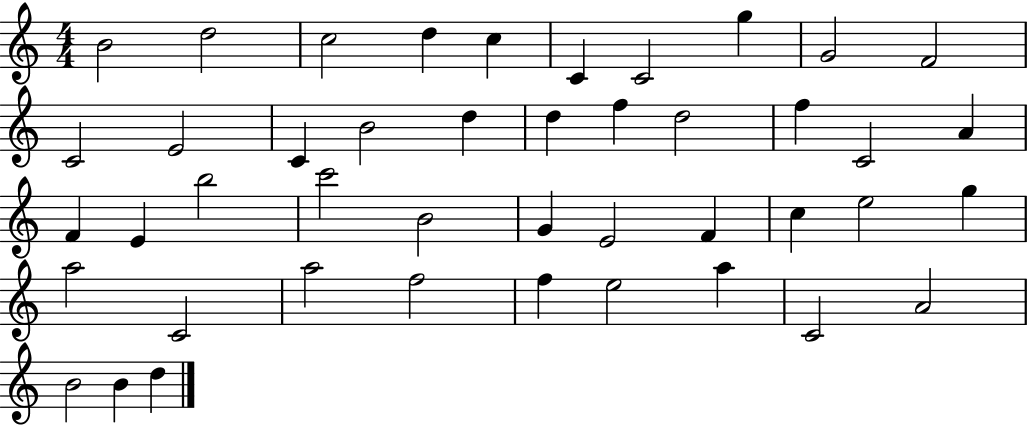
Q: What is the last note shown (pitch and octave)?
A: D5